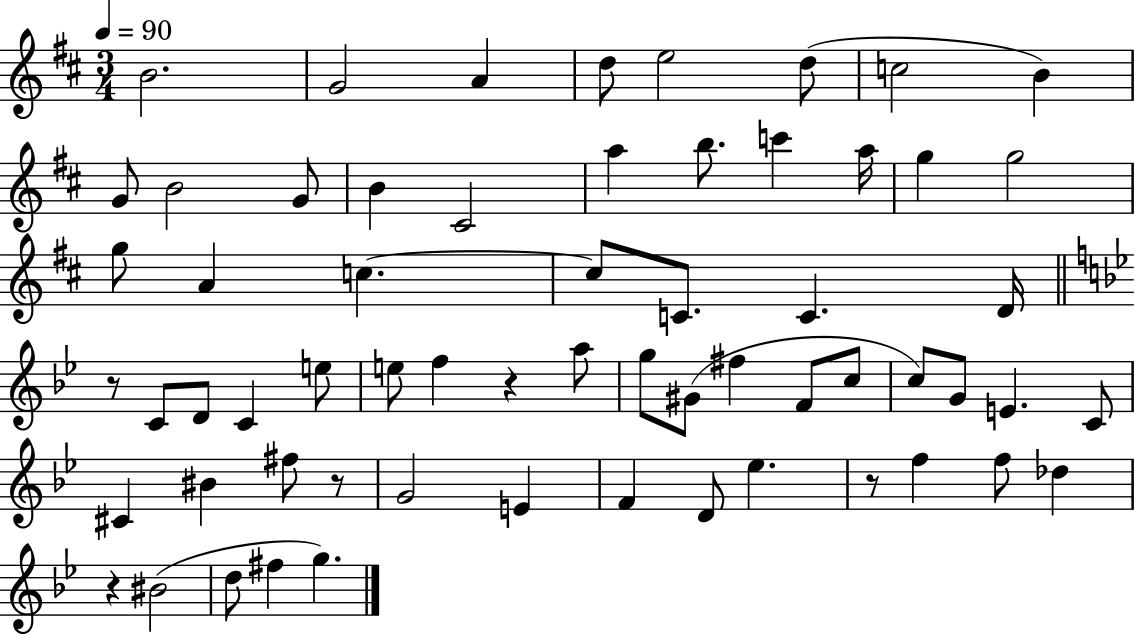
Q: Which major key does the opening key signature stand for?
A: D major